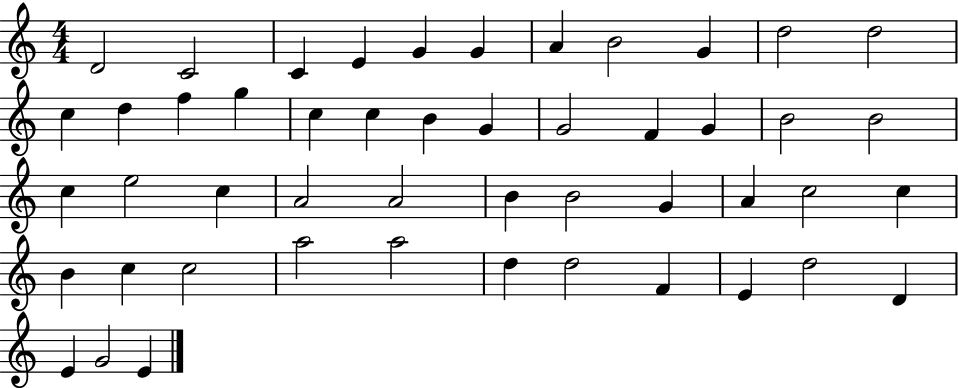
{
  \clef treble
  \numericTimeSignature
  \time 4/4
  \key c \major
  d'2 c'2 | c'4 e'4 g'4 g'4 | a'4 b'2 g'4 | d''2 d''2 | \break c''4 d''4 f''4 g''4 | c''4 c''4 b'4 g'4 | g'2 f'4 g'4 | b'2 b'2 | \break c''4 e''2 c''4 | a'2 a'2 | b'4 b'2 g'4 | a'4 c''2 c''4 | \break b'4 c''4 c''2 | a''2 a''2 | d''4 d''2 f'4 | e'4 d''2 d'4 | \break e'4 g'2 e'4 | \bar "|."
}